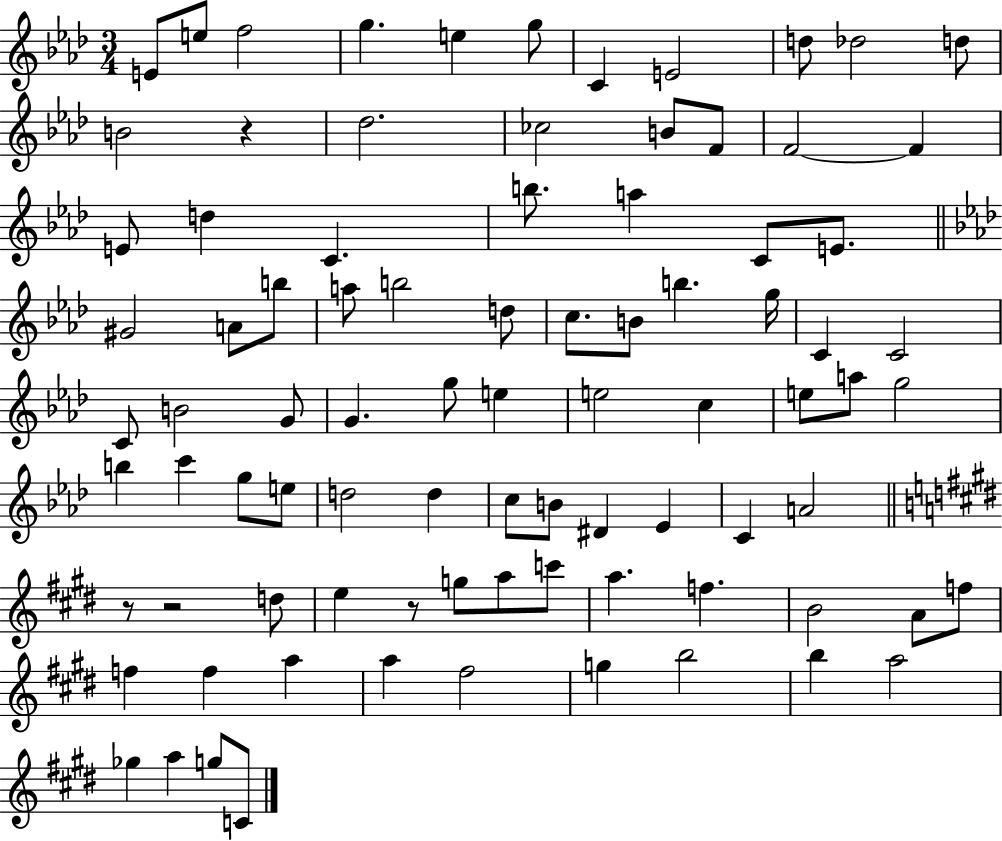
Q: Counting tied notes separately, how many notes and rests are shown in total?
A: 87